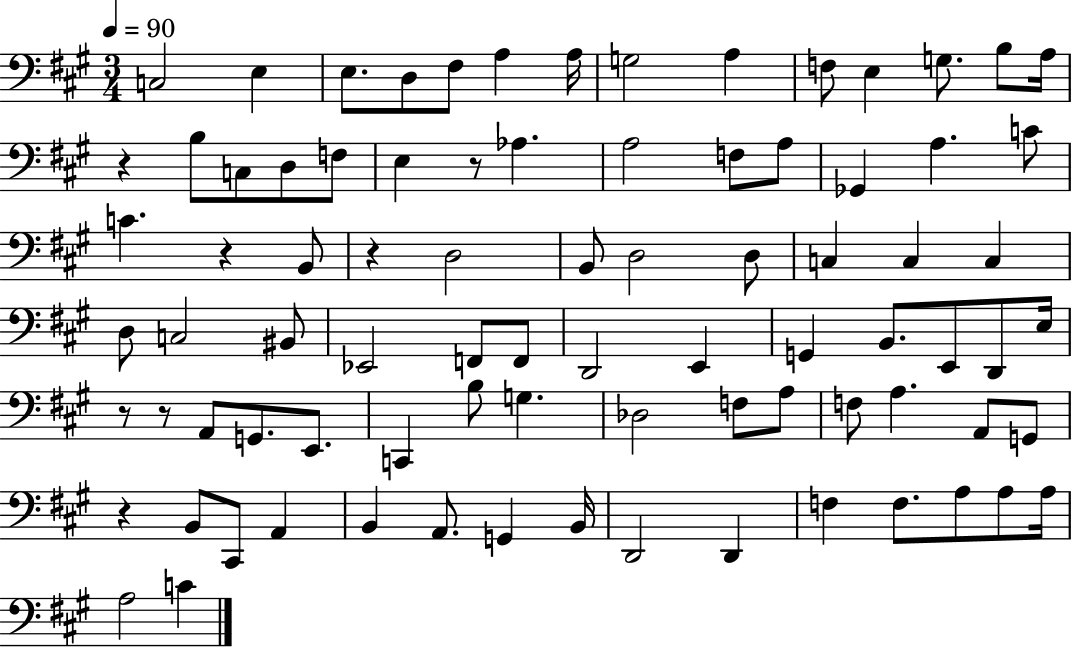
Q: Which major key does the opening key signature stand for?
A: A major